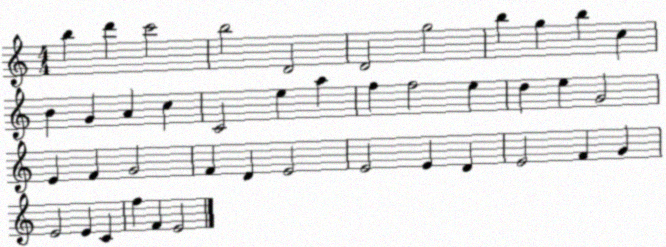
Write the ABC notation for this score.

X:1
T:
M:4/4
L:1/8
K:C
b2 d'2 c'4 | b4 D4 | D4 g4 | b2 g2 b2 c2 |
B2 G2 A2 c2 | C4 e2 a2 | f2 f4 e2 | d2 e2 G4 |
E2 F2 G4 | F2 D2 E4 | E4 E2 D2 | E4 F2 G2 |
E4 E2 C2 | f2 F2 E4 |]